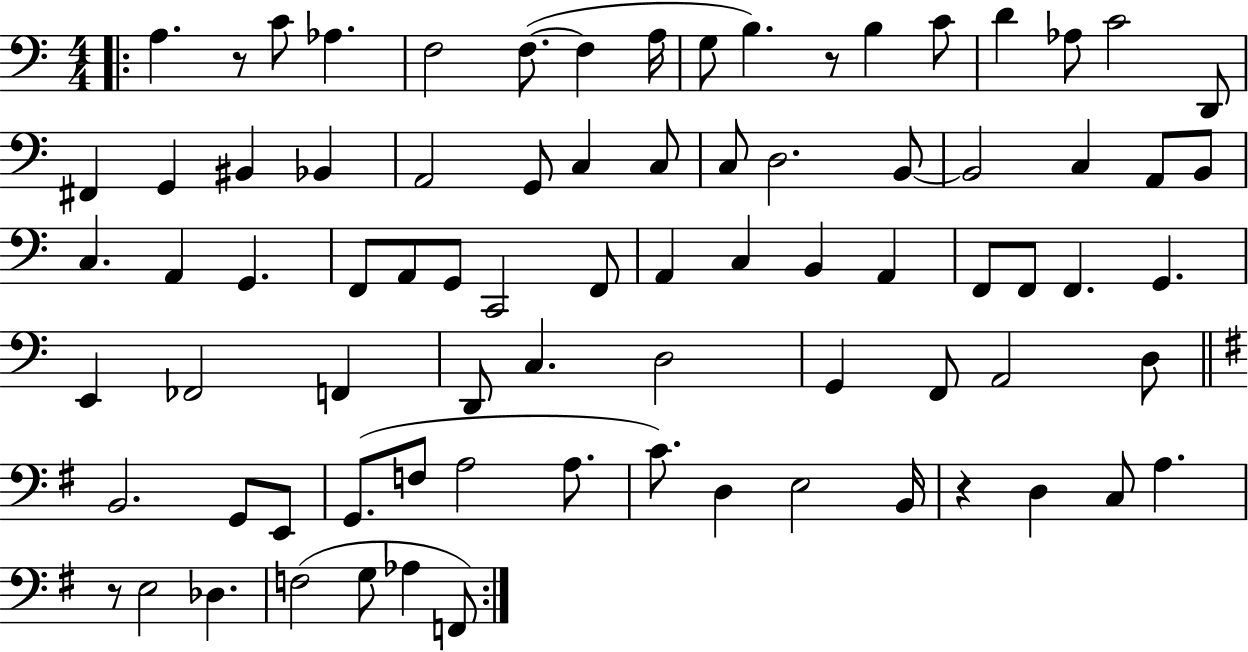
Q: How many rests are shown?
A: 4